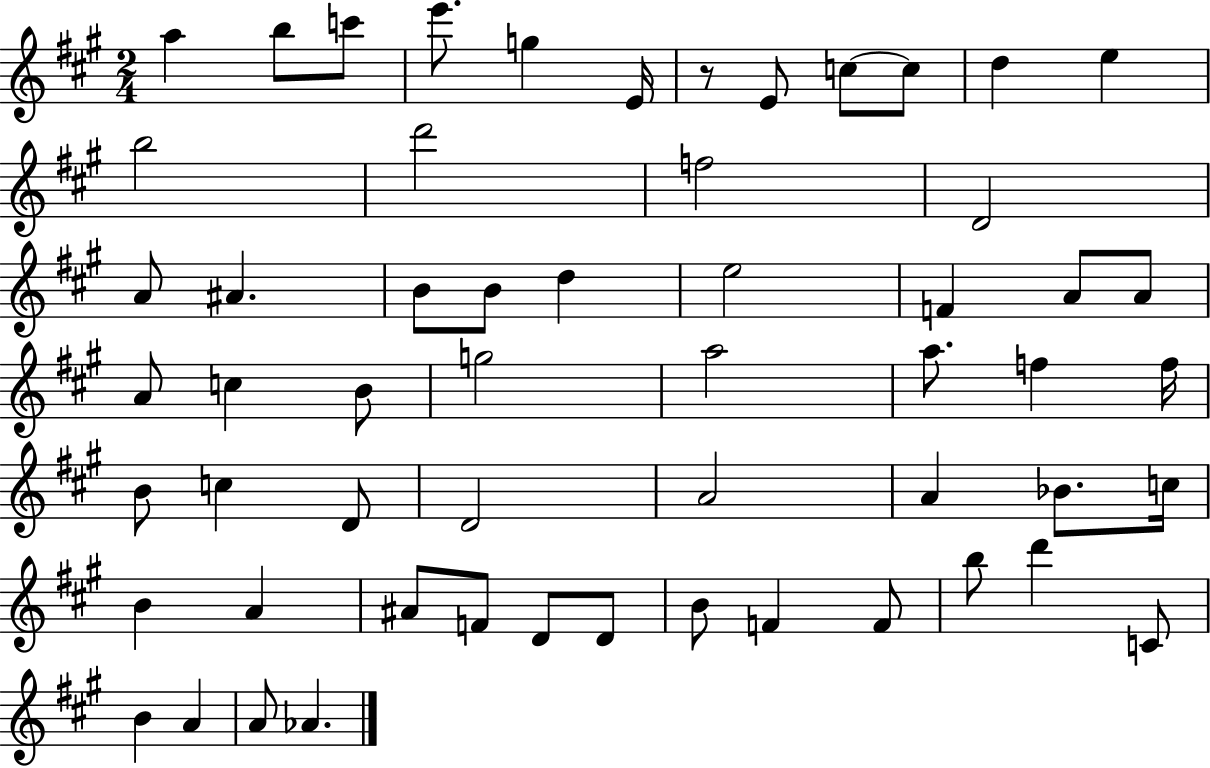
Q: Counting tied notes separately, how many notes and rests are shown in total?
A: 57